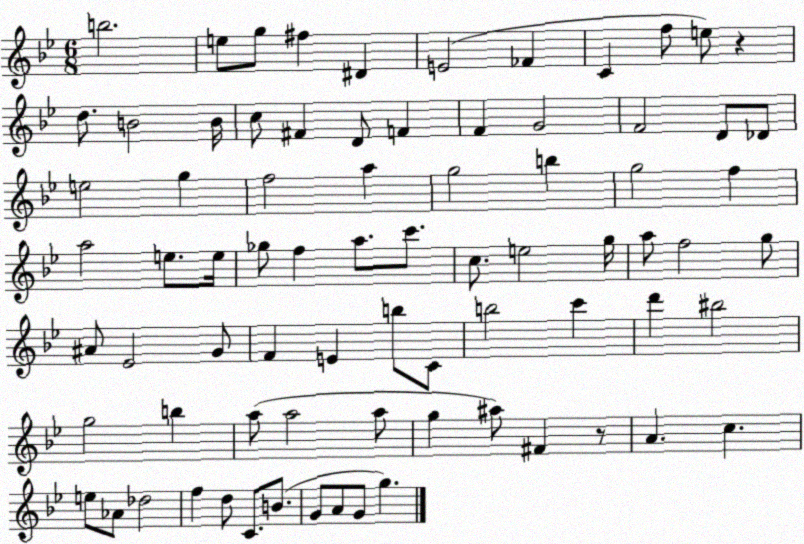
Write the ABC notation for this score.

X:1
T:
M:6/8
L:1/8
K:Bb
=b6 | =e g ^f2 ^D2 | (=E4 _F2 | C2 f =e) z2 |
d3/2 =B4 =B/2 | c ^F2 D =F2 | F2 G4 | F4 D _D |
=e4 g2 | f4 a2 | g4 =b2 | g4 f2 |
a4 =e3/2 =e/2 | _g f2 a3/2 c'3/2 | c3/2 =e4 g/2 | a f4 g |
^A E4 G | F2 =E2 =b C | =b4 c'2 | d'2 ^b4 |
g4 =b2 | (a a4 a | g2 ^a) ^F2 z | A3 c3 |
=e _A _d4 | f2 d C3/2 (=B3/2 | G A G g3) |]